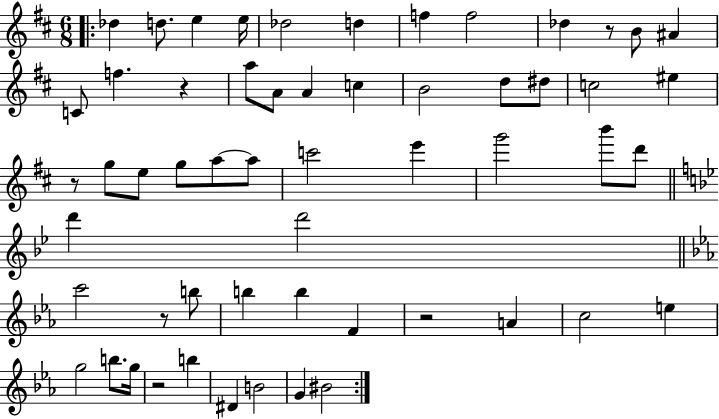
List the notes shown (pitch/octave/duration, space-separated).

Db5/q D5/e. E5/q E5/s Db5/h D5/q F5/q F5/h Db5/q R/e B4/e A#4/q C4/e F5/q. R/q A5/e A4/e A4/q C5/q B4/h D5/e D#5/e C5/h E#5/q R/e G5/e E5/e G5/e A5/e A5/e C6/h E6/q G6/h B6/e D6/e D6/q D6/h C6/h R/e B5/e B5/q B5/q F4/q R/h A4/q C5/h E5/q G5/h B5/e. G5/s R/h B5/q D#4/q B4/h G4/q B#4/h